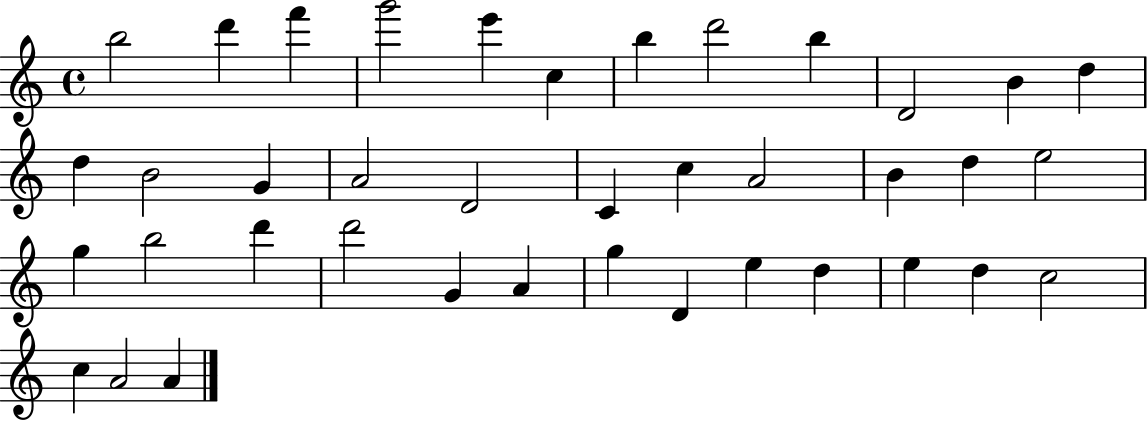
{
  \clef treble
  \time 4/4
  \defaultTimeSignature
  \key c \major
  b''2 d'''4 f'''4 | g'''2 e'''4 c''4 | b''4 d'''2 b''4 | d'2 b'4 d''4 | \break d''4 b'2 g'4 | a'2 d'2 | c'4 c''4 a'2 | b'4 d''4 e''2 | \break g''4 b''2 d'''4 | d'''2 g'4 a'4 | g''4 d'4 e''4 d''4 | e''4 d''4 c''2 | \break c''4 a'2 a'4 | \bar "|."
}